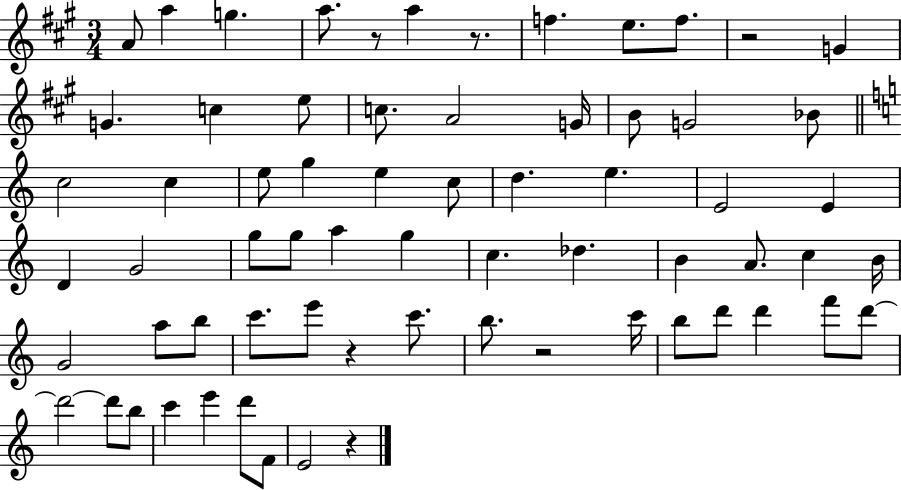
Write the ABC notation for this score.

X:1
T:
M:3/4
L:1/8
K:A
A a2 =g3 | a3/2 z a2 z3/2 | =f3 e3/2 =f3/2 | z4 =G2 |
=G3 =c2 e | =c3/2 A4 =G/2 | B =G4 _B ||
K:C
c4 c2 | e g2 e2 c | d3 e3 | E4 E2 |
D2 G4 | g g a2 g2 | c3 _d3 | B2 A3/2 c2 B/2 |
G4 a b | c'3/2 e' z2 c'3/2 | b3/2 z4 c'/2 | b d' d'2 f' d'- |
d'4- d' b | c'2 e'2 d' F | E4 z2 |]